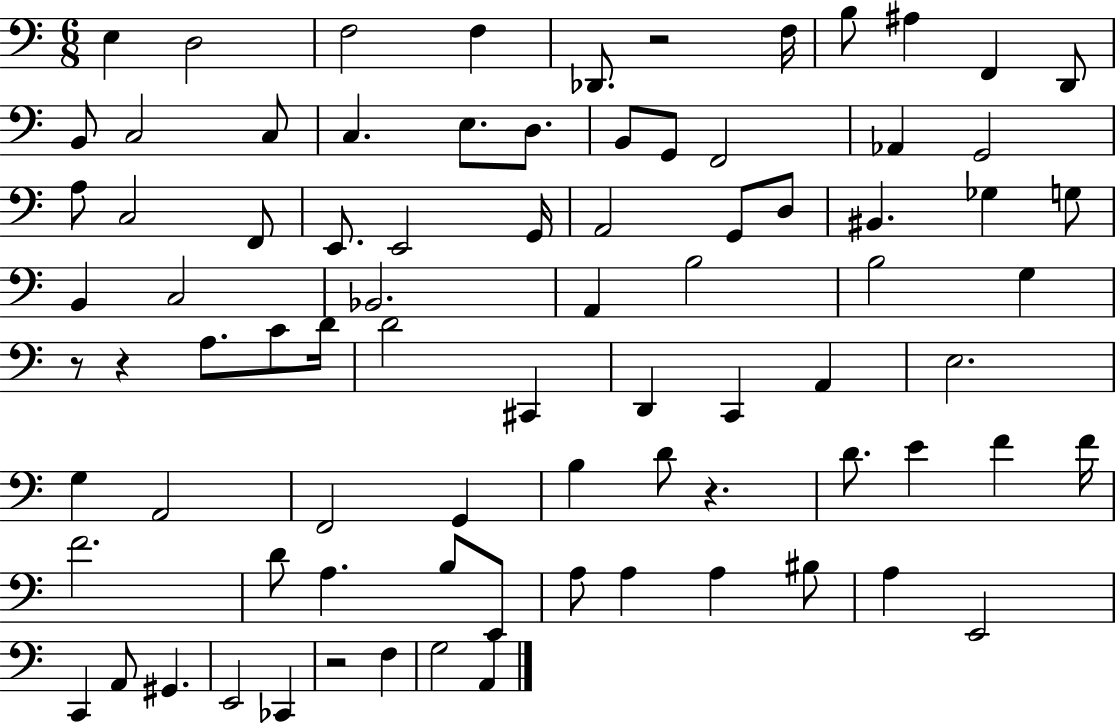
{
  \clef bass
  \numericTimeSignature
  \time 6/8
  \key c \major
  e4 d2 | f2 f4 | des,8. r2 f16 | b8 ais4 f,4 d,8 | \break b,8 c2 c8 | c4. e8. d8. | b,8 g,8 f,2 | aes,4 g,2 | \break a8 c2 f,8 | e,8. e,2 g,16 | a,2 g,8 d8 | bis,4. ges4 g8 | \break b,4 c2 | bes,2. | a,4 b2 | b2 g4 | \break r8 r4 a8. c'8 d'16 | d'2 cis,4 | d,4 c,4 a,4 | e2. | \break g4 a,2 | f,2 g,4 | b4 d'8 r4. | d'8. e'4 f'4 f'16 | \break f'2. | d'8 a4. b8 e,8 | a8 a4 a4 bis8 | a4 e,2 | \break c,4 a,8 gis,4. | e,2 ces,4 | r2 f4 | g2 a,4 | \break \bar "|."
}